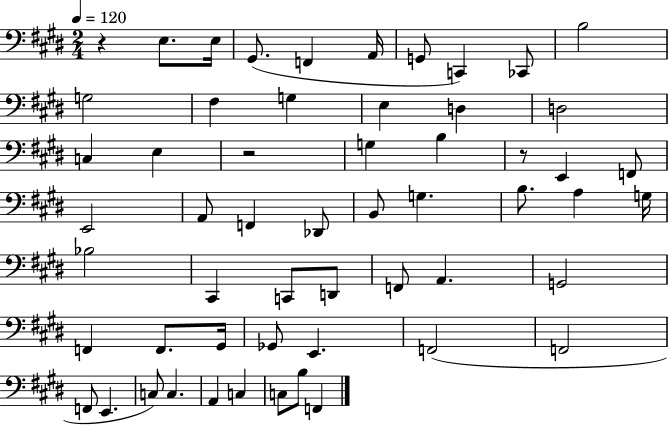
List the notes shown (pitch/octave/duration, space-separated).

R/q E3/e. E3/s G#2/e. F2/q A2/s G2/e C2/q Cb2/e B3/h G3/h F#3/q G3/q E3/q D3/q D3/h C3/q E3/q R/h G3/q B3/q R/e E2/q F2/e E2/h A2/e F2/q Db2/e B2/e G3/q. B3/e. A3/q G3/s Bb3/h C#2/q C2/e D2/e F2/e A2/q. G2/h F2/q F2/e. G#2/s Gb2/e E2/q. F2/h F2/h F2/e E2/q. C3/e C3/q. A2/q C3/q C3/e B3/e F2/q